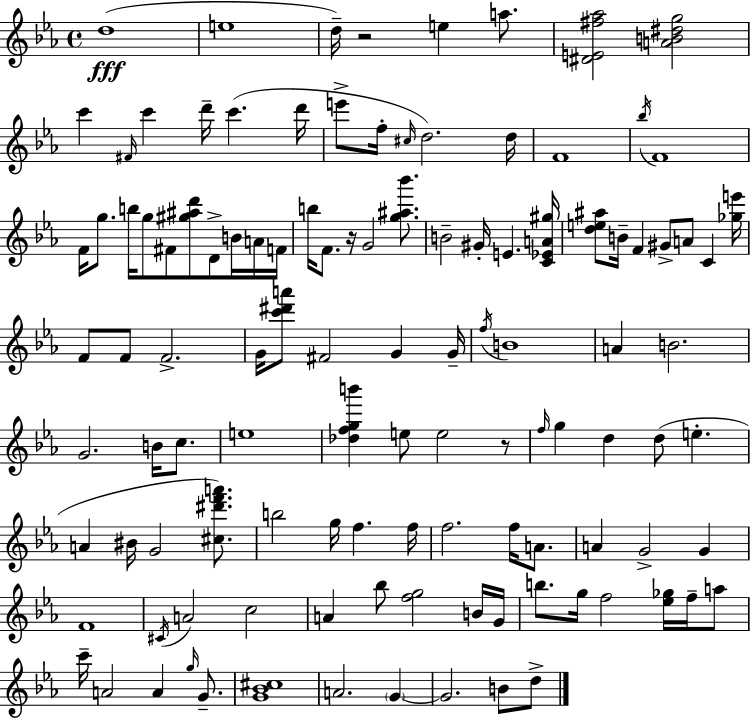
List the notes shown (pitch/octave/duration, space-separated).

D5/w E5/w D5/s R/h E5/q A5/e. [D#4,E4,F#5,Ab5]/h [A4,B4,D#5,G5]/h C6/q {F#4/s} C6/q D6/s C6/q. D6/s E6/e F5/s {C#5/s} D5/h. D5/s F4/w {Bb5/s} F4/w F4/s G5/e. B5/s G5/e F#4/e [G#5,A#5,D6]/e D4/e B4/s A4/s F4/s B5/s F4/e. R/s G4/h [G5,A#5,Bb6]/e. B4/h G#4/s E4/q. [C4,Eb4,A4,G#5]/s [D5,E5,A#5]/e B4/s F4/q G#4/e A4/e C4/q [Gb5,E6]/s F4/e F4/e F4/h. G4/s [C6,D#6,A6]/e F#4/h G4/q G4/s {F5/s} B4/w A4/q B4/h. G4/h. B4/s C5/e. E5/w [Db5,F5,G5,B6]/q E5/e E5/h R/e {F5/s} G5/q D5/q D5/e E5/q. A4/q B#4/s G4/h [C#5,D#6,F6,A6]/e. B5/h G5/s F5/q. F5/s F5/h. F5/s A4/e. A4/q G4/h G4/q F4/w {C#4/s} A4/h C5/h A4/q Bb5/e [F5,G5]/h B4/s G4/s B5/e. G5/s F5/h [Eb5,Gb5]/s F5/s A5/e C6/s A4/h A4/q {G5/s} G4/e. [G4,Bb4,C#5]/w A4/h. G4/q G4/h. B4/e D5/e